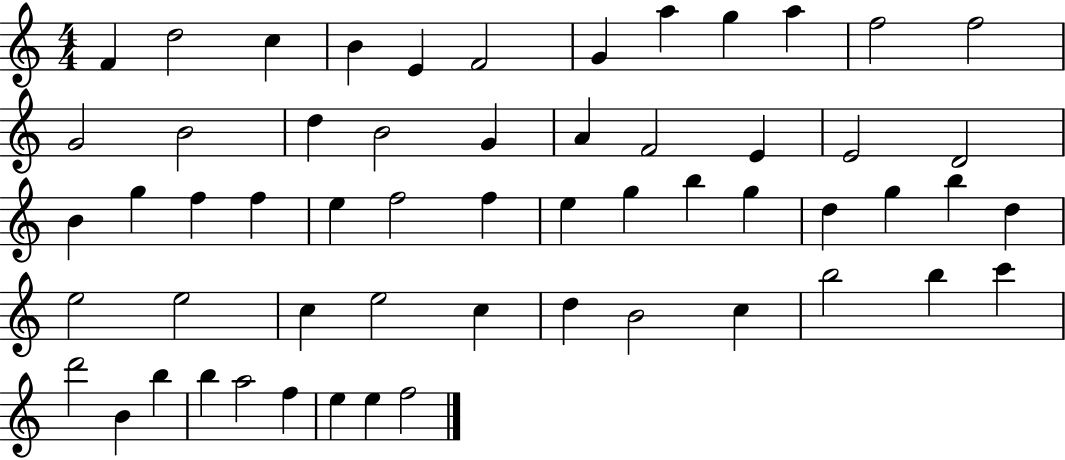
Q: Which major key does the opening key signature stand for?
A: C major